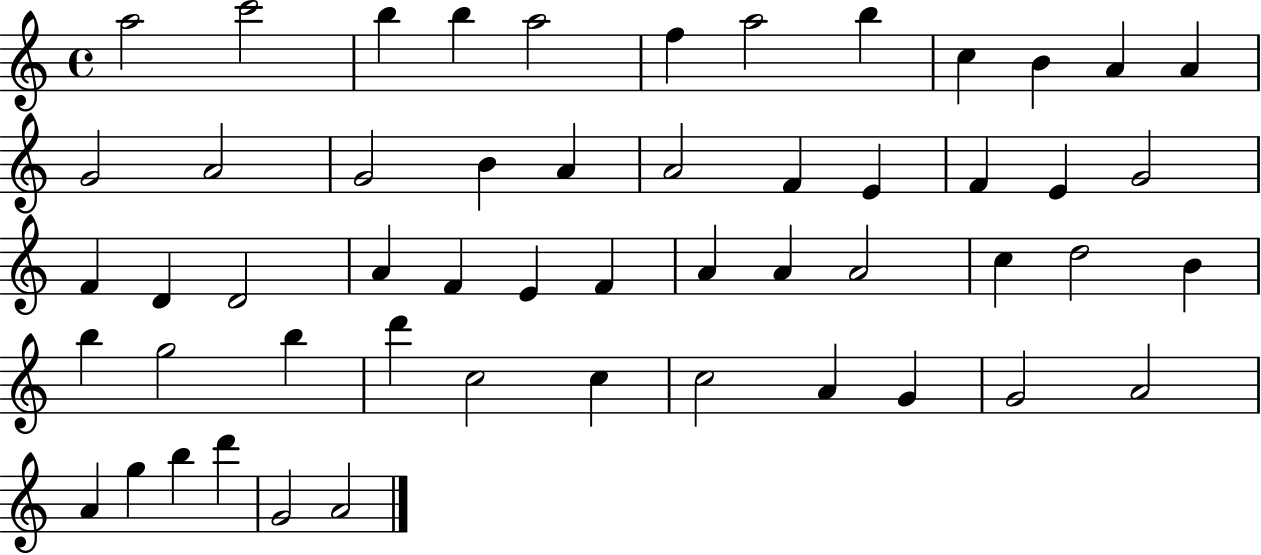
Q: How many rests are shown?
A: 0